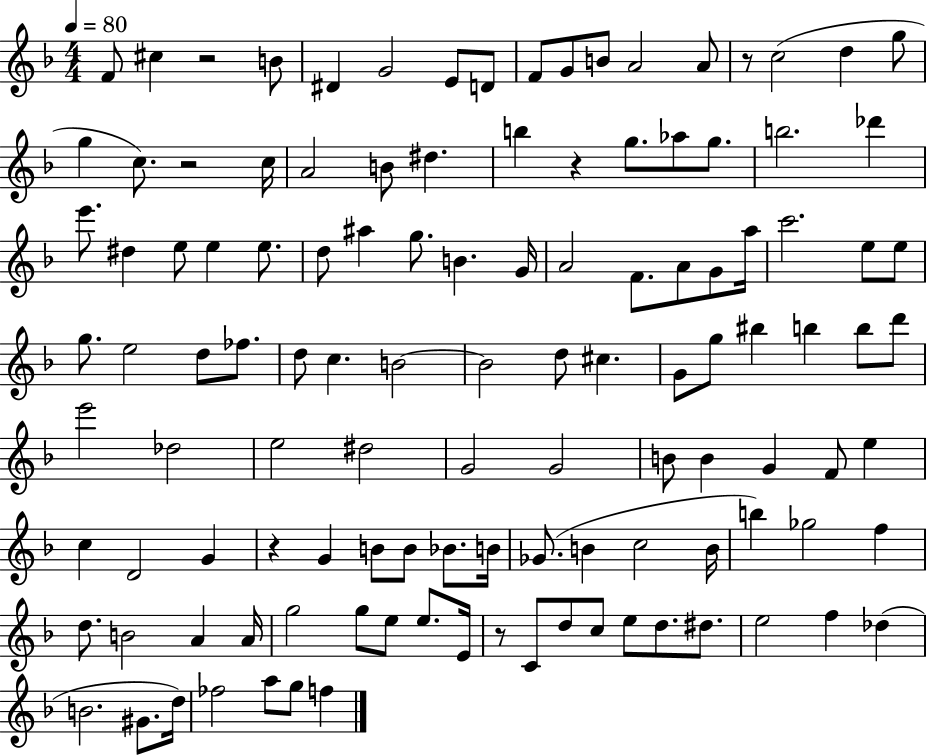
{
  \clef treble
  \numericTimeSignature
  \time 4/4
  \key f \major
  \tempo 4 = 80
  f'8 cis''4 r2 b'8 | dis'4 g'2 e'8 d'8 | f'8 g'8 b'8 a'2 a'8 | r8 c''2( d''4 g''8 | \break g''4 c''8.) r2 c''16 | a'2 b'8 dis''4. | b''4 r4 g''8. aes''8 g''8. | b''2. des'''4 | \break e'''8. dis''4 e''8 e''4 e''8. | d''8 ais''4 g''8. b'4. g'16 | a'2 f'8. a'8 g'8 a''16 | c'''2. e''8 e''8 | \break g''8. e''2 d''8 fes''8. | d''8 c''4. b'2~ | b'2 d''8 cis''4. | g'8 g''8 bis''4 b''4 b''8 d'''8 | \break e'''2 des''2 | e''2 dis''2 | g'2 g'2 | b'8 b'4 g'4 f'8 e''4 | \break c''4 d'2 g'4 | r4 g'4 b'8 b'8 bes'8. b'16 | ges'8.( b'4 c''2 b'16 | b''4) ges''2 f''4 | \break d''8. b'2 a'4 a'16 | g''2 g''8 e''8 e''8. e'16 | r8 c'8 d''8 c''8 e''8 d''8. dis''8. | e''2 f''4 des''4( | \break b'2. gis'8. d''16) | fes''2 a''8 g''8 f''4 | \bar "|."
}